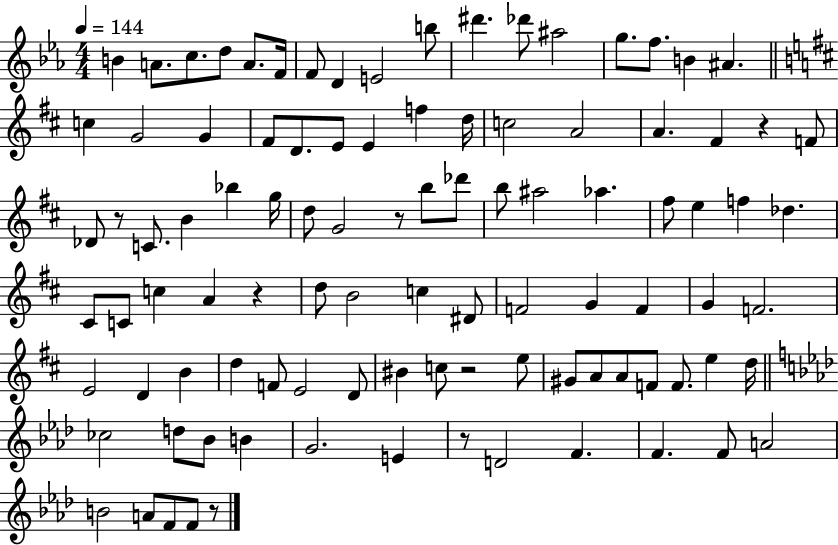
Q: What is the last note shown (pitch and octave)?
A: F4